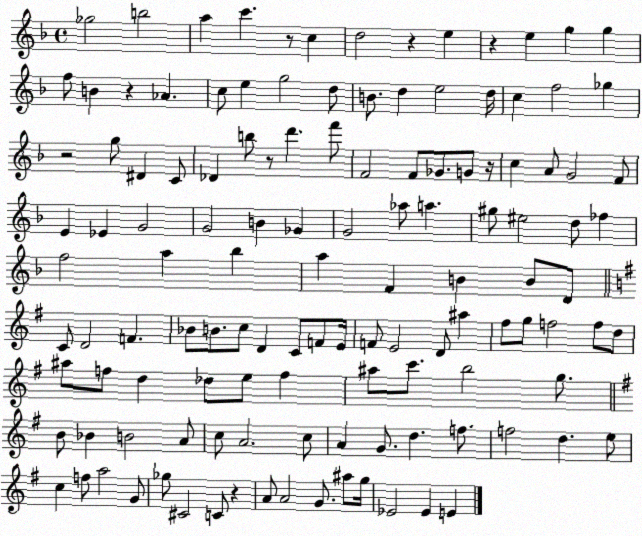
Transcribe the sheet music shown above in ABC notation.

X:1
T:
M:C
L:1/8
K:F
_g4 =b4 | a2 c'3 z c2 | d4 z2 e2 | z2 e2 g2 g2 |
f =B2 z2 _A3 | c e2 g4 d | =B3/2 d2 e4 d/2 | c2 f4 _g2 |
z4 g ^D2 C | _D2 =b z =d'3 f' | F4 F _G3/2 =G z/2 | c2 A G4 F |
E2 _E2 G4 | G4 =B2 _G2 | G4 _a =a3 | ^g ^e4 d _f2 |
f4 a2 b2 | a2 F2 =B2 =B D ||
K:G
C D4 =F3 | _B =B3/2 c D2 C =F E/2 | =F E4 D ^a2 | f g =f4 =f d |
^a =f d2 _d e =f2 | ^a c'3/2 b4 g3/2 ||
K:Em
B _B2 =B4 A | c A6 c | A2 G3/2 d3 =f3/2 | =f4 d3 e |
c2 =f a4 G | _g ^C4 =C z2 | A A4 G3/2 ^a g/2 | _E4 _E2 =E2 |]